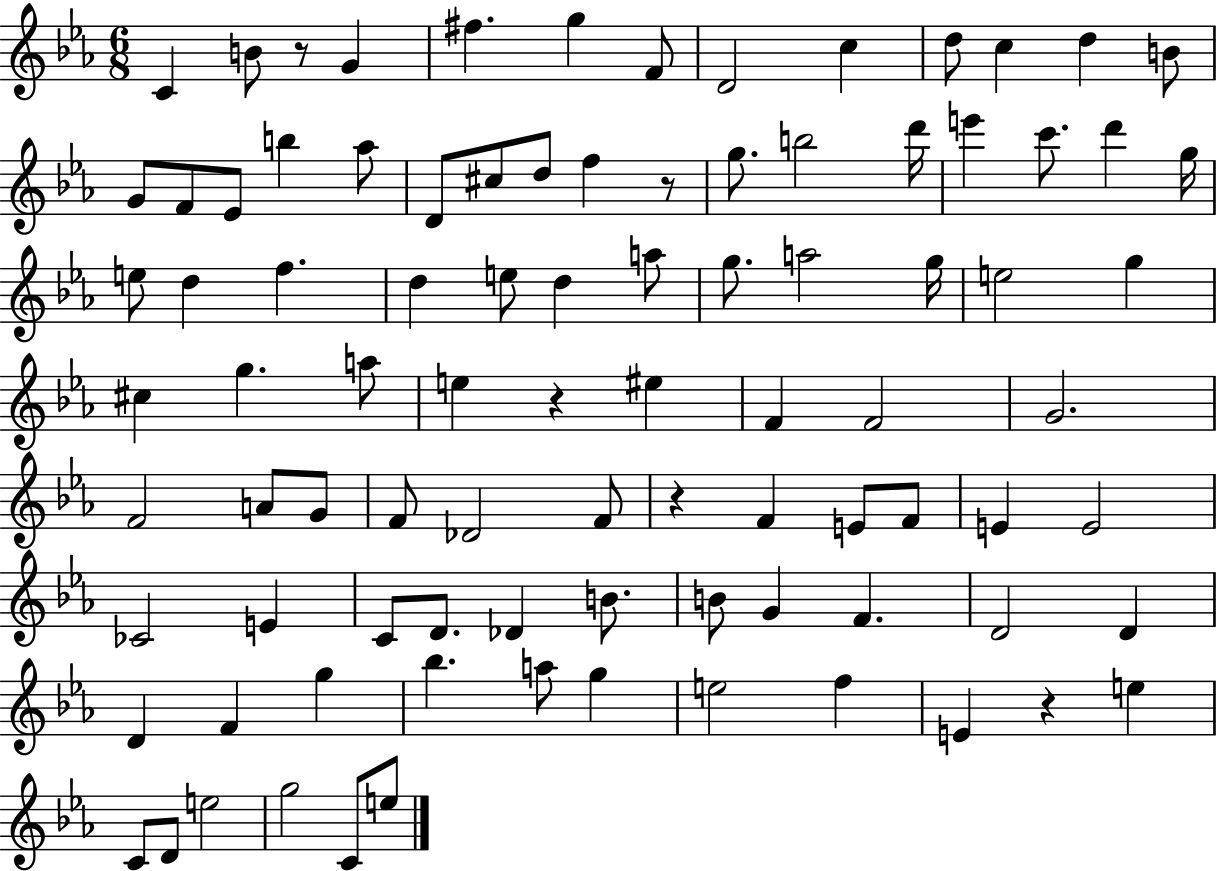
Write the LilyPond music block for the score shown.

{
  \clef treble
  \numericTimeSignature
  \time 6/8
  \key ees \major
  c'4 b'8 r8 g'4 | fis''4. g''4 f'8 | d'2 c''4 | d''8 c''4 d''4 b'8 | \break g'8 f'8 ees'8 b''4 aes''8 | d'8 cis''8 d''8 f''4 r8 | g''8. b''2 d'''16 | e'''4 c'''8. d'''4 g''16 | \break e''8 d''4 f''4. | d''4 e''8 d''4 a''8 | g''8. a''2 g''16 | e''2 g''4 | \break cis''4 g''4. a''8 | e''4 r4 eis''4 | f'4 f'2 | g'2. | \break f'2 a'8 g'8 | f'8 des'2 f'8 | r4 f'4 e'8 f'8 | e'4 e'2 | \break ces'2 e'4 | c'8 d'8. des'4 b'8. | b'8 g'4 f'4. | d'2 d'4 | \break d'4 f'4 g''4 | bes''4. a''8 g''4 | e''2 f''4 | e'4 r4 e''4 | \break c'8 d'8 e''2 | g''2 c'8 e''8 | \bar "|."
}